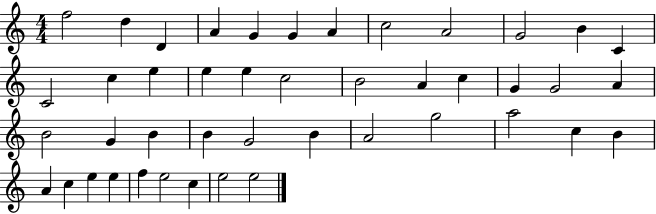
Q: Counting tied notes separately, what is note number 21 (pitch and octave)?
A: C5